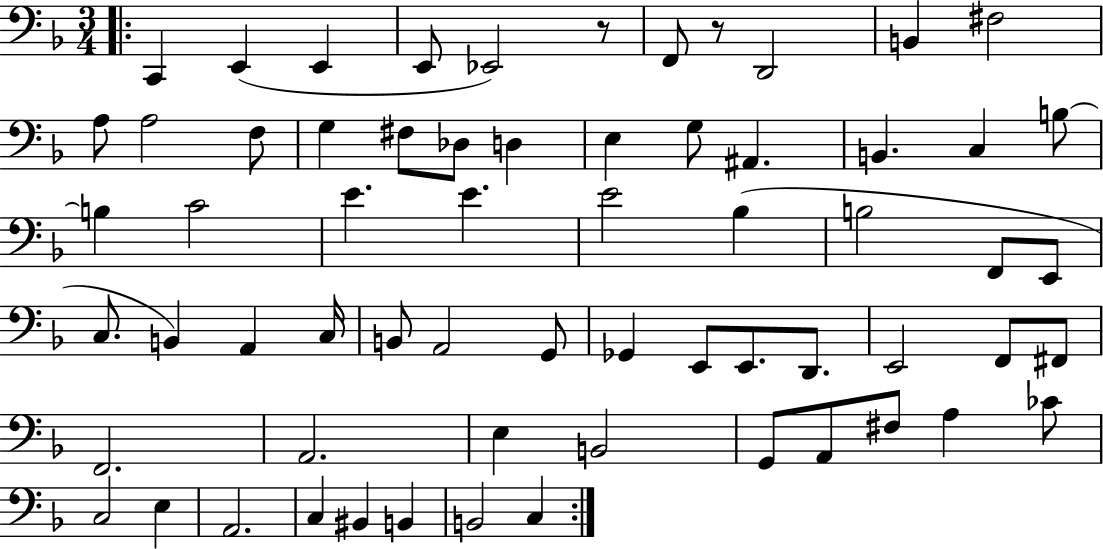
C2/q E2/q E2/q E2/e Eb2/h R/e F2/e R/e D2/h B2/q F#3/h A3/e A3/h F3/e G3/q F#3/e Db3/e D3/q E3/q G3/e A#2/q. B2/q. C3/q B3/e B3/q C4/h E4/q. E4/q. E4/h Bb3/q B3/h F2/e E2/e C3/e. B2/q A2/q C3/s B2/e A2/h G2/e Gb2/q E2/e E2/e. D2/e. E2/h F2/e F#2/e F2/h. A2/h. E3/q B2/h G2/e A2/e F#3/e A3/q Cb4/e C3/h E3/q A2/h. C3/q B#2/q B2/q B2/h C3/q